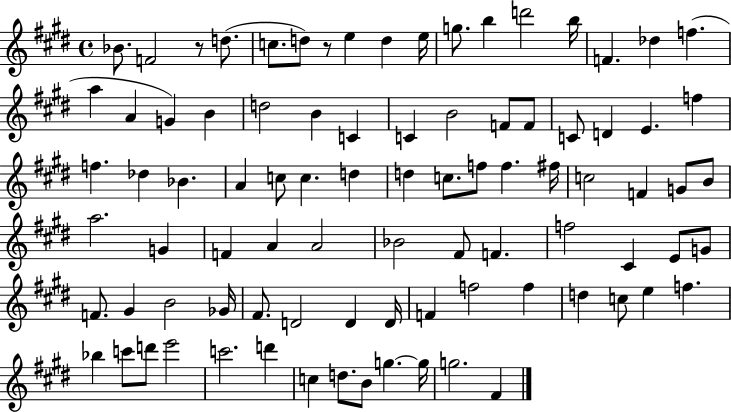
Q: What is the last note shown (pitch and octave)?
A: F#4